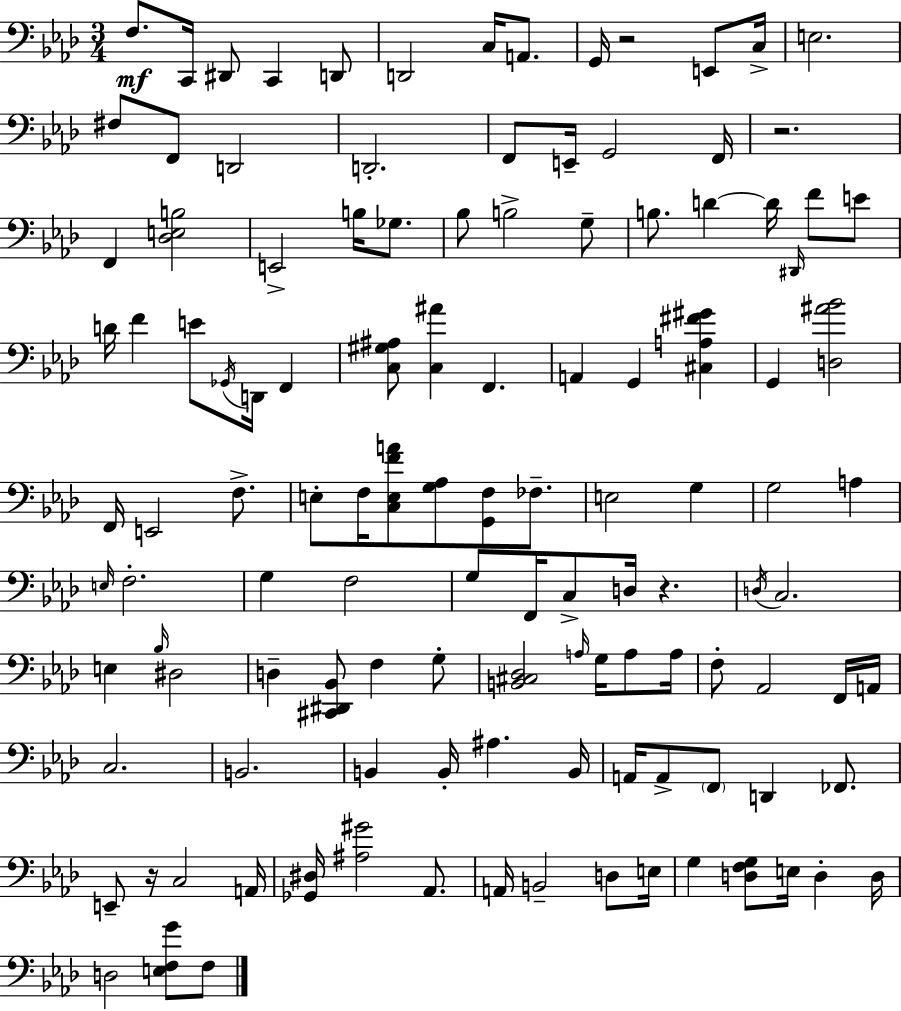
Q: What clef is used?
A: bass